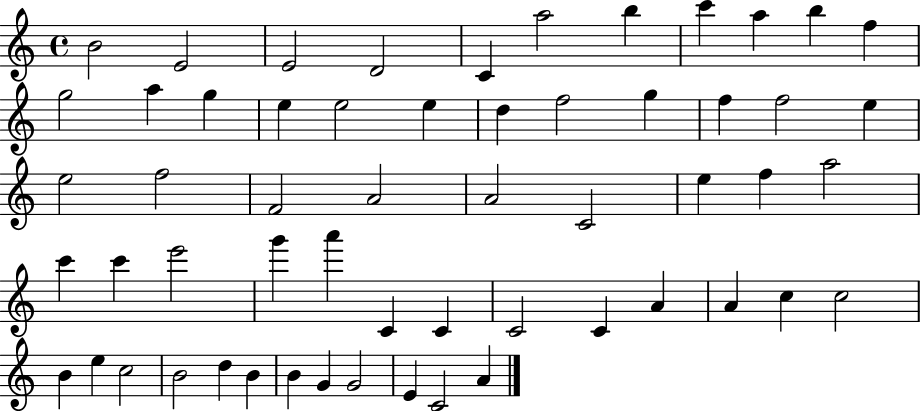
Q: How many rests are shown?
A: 0